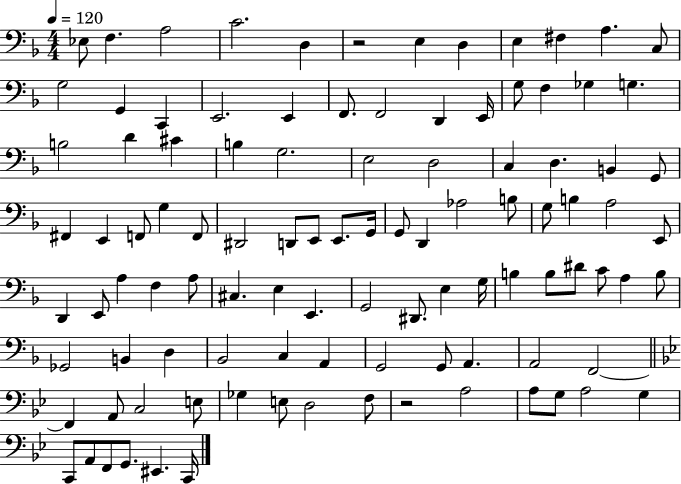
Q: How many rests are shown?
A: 2